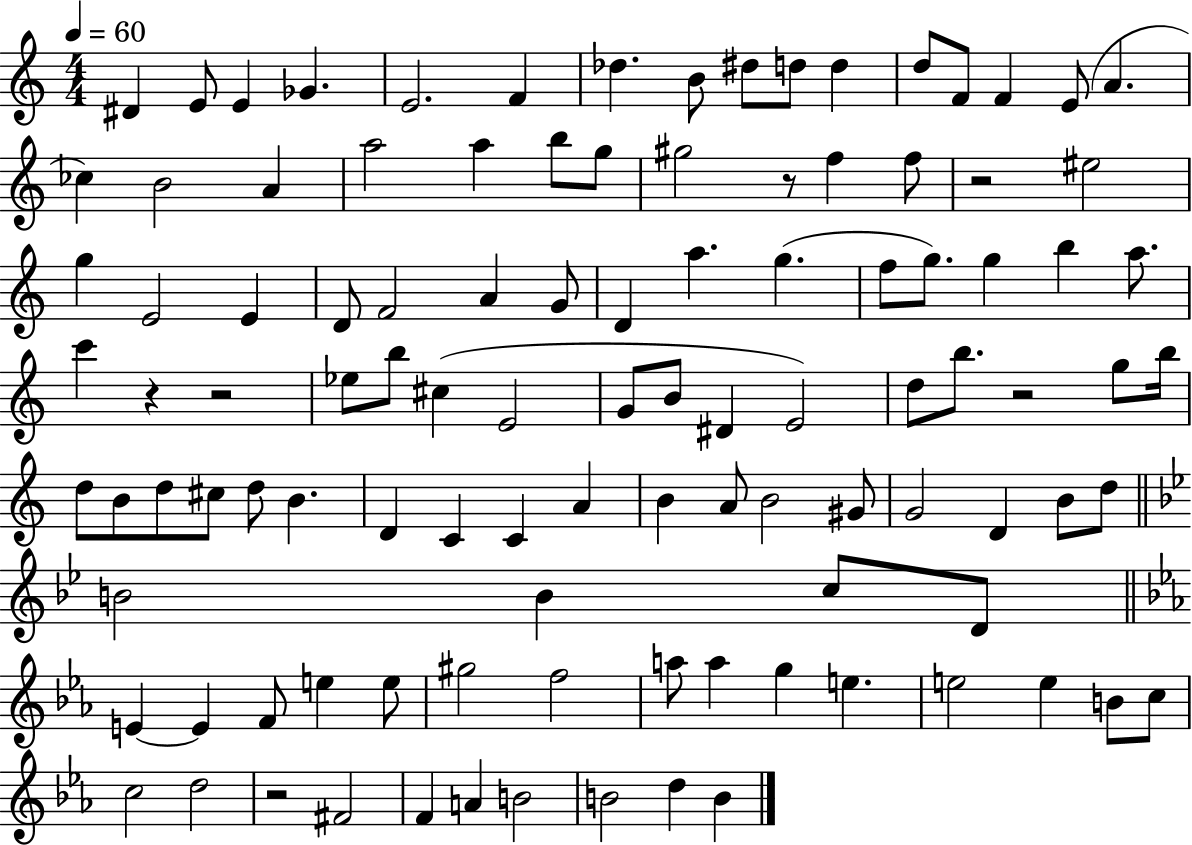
{
  \clef treble
  \numericTimeSignature
  \time 4/4
  \key c \major
  \tempo 4 = 60
  dis'4 e'8 e'4 ges'4. | e'2. f'4 | des''4. b'8 dis''8 d''8 d''4 | d''8 f'8 f'4 e'8( a'4. | \break ces''4) b'2 a'4 | a''2 a''4 b''8 g''8 | gis''2 r8 f''4 f''8 | r2 eis''2 | \break g''4 e'2 e'4 | d'8 f'2 a'4 g'8 | d'4 a''4. g''4.( | f''8 g''8.) g''4 b''4 a''8. | \break c'''4 r4 r2 | ees''8 b''8 cis''4( e'2 | g'8 b'8 dis'4 e'2) | d''8 b''8. r2 g''8 b''16 | \break d''8 b'8 d''8 cis''8 d''8 b'4. | d'4 c'4 c'4 a'4 | b'4 a'8 b'2 gis'8 | g'2 d'4 b'8 d''8 | \break \bar "||" \break \key g \minor b'2 b'4 c''8 d'8 | \bar "||" \break \key c \minor e'4~ e'4 f'8 e''4 e''8 | gis''2 f''2 | a''8 a''4 g''4 e''4. | e''2 e''4 b'8 c''8 | \break c''2 d''2 | r2 fis'2 | f'4 a'4 b'2 | b'2 d''4 b'4 | \break \bar "|."
}